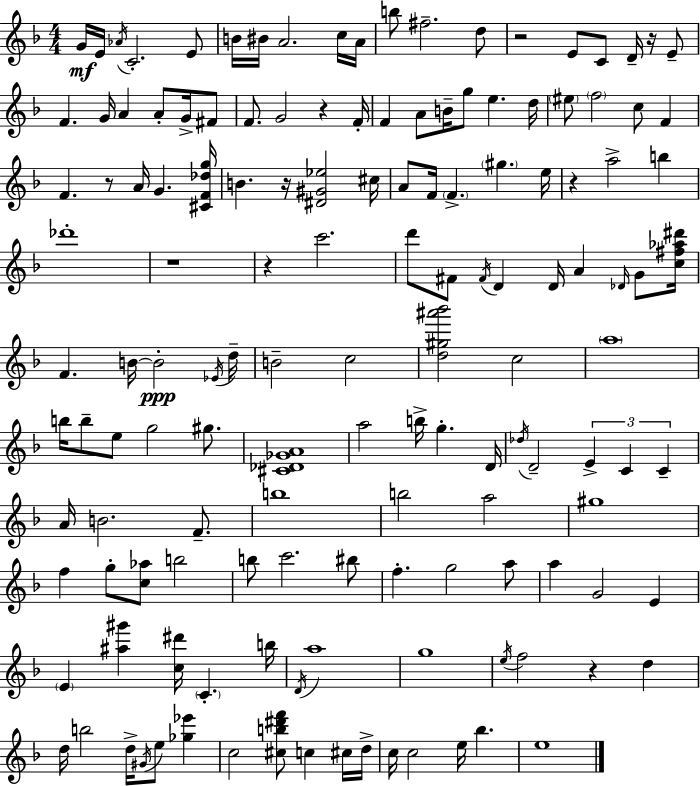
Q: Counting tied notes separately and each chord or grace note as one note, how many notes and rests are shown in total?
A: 142